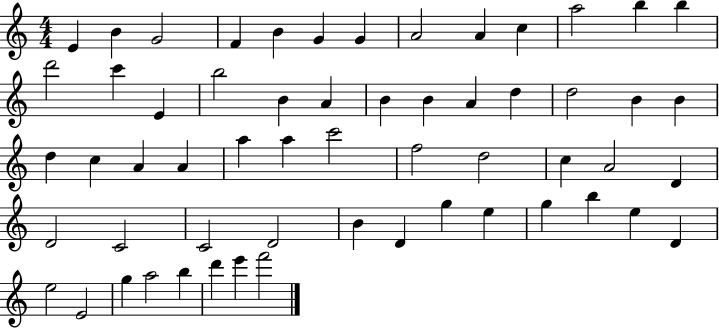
E4/q B4/q G4/h F4/q B4/q G4/q G4/q A4/h A4/q C5/q A5/h B5/q B5/q D6/h C6/q E4/q B5/h B4/q A4/q B4/q B4/q A4/q D5/q D5/h B4/q B4/q D5/q C5/q A4/q A4/q A5/q A5/q C6/h F5/h D5/h C5/q A4/h D4/q D4/h C4/h C4/h D4/h B4/q D4/q G5/q E5/q G5/q B5/q E5/q D4/q E5/h E4/h G5/q A5/h B5/q D6/q E6/q F6/h